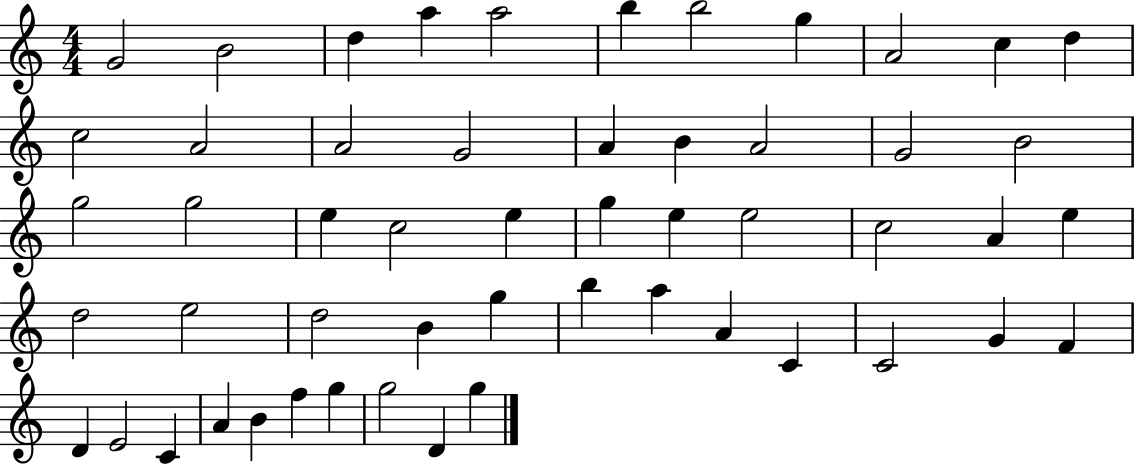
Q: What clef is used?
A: treble